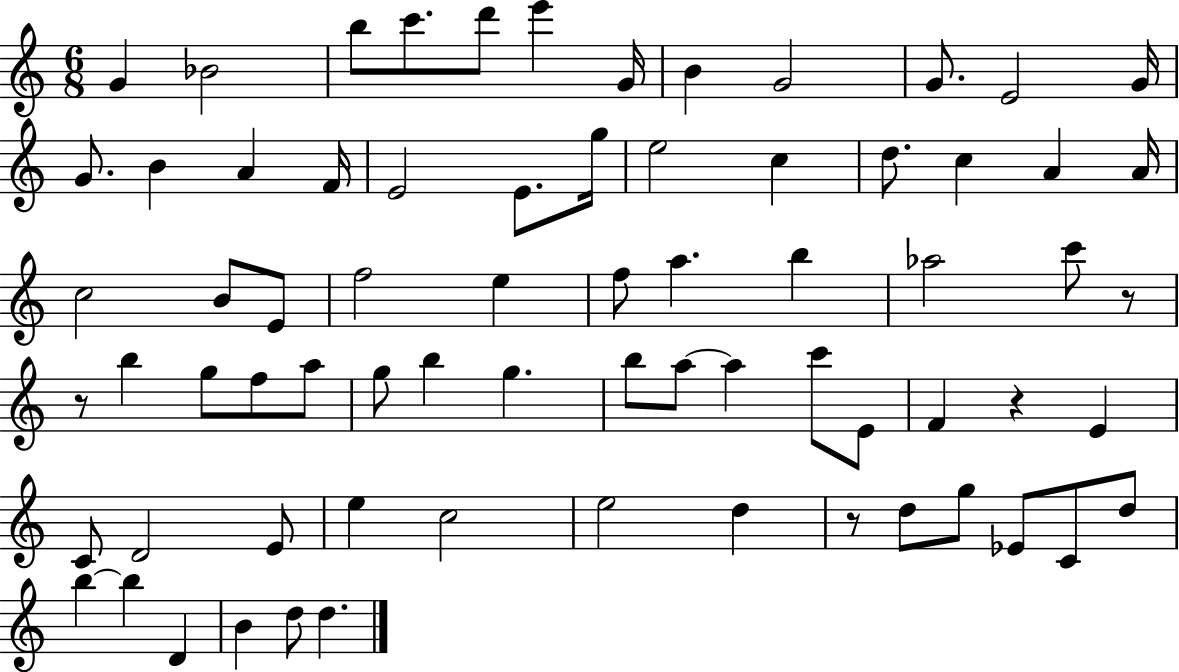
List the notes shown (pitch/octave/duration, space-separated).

G4/q Bb4/h B5/e C6/e. D6/e E6/q G4/s B4/q G4/h G4/e. E4/h G4/s G4/e. B4/q A4/q F4/s E4/h E4/e. G5/s E5/h C5/q D5/e. C5/q A4/q A4/s C5/h B4/e E4/e F5/h E5/q F5/e A5/q. B5/q Ab5/h C6/e R/e R/e B5/q G5/e F5/e A5/e G5/e B5/q G5/q. B5/e A5/e A5/q C6/e E4/e F4/q R/q E4/q C4/e D4/h E4/e E5/q C5/h E5/h D5/q R/e D5/e G5/e Eb4/e C4/e D5/e B5/q B5/q D4/q B4/q D5/e D5/q.